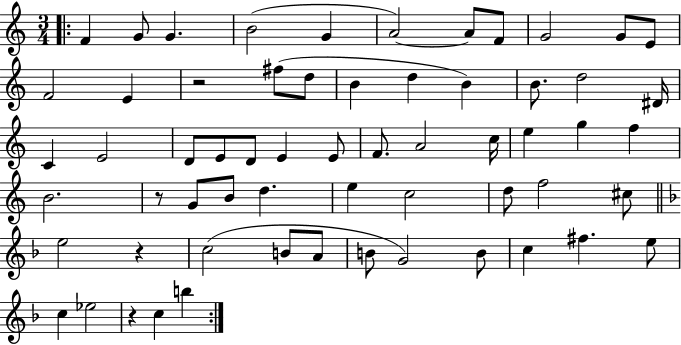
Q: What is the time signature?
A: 3/4